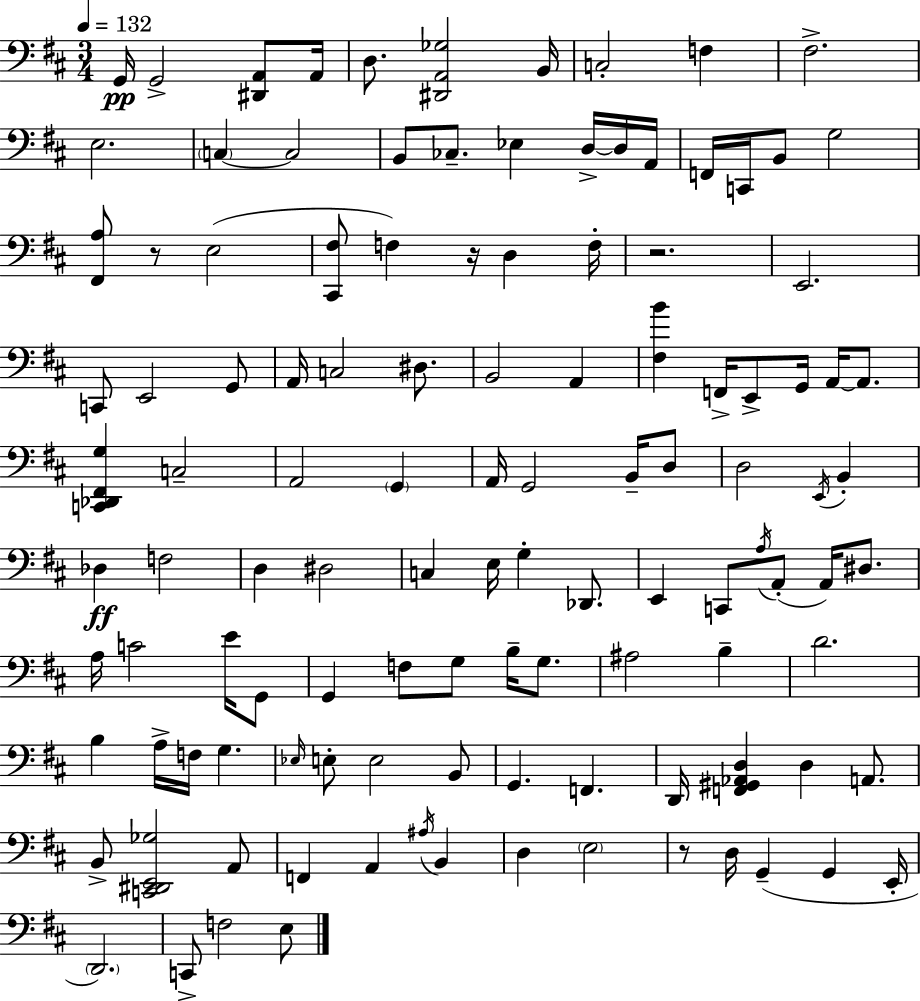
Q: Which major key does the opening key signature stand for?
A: D major